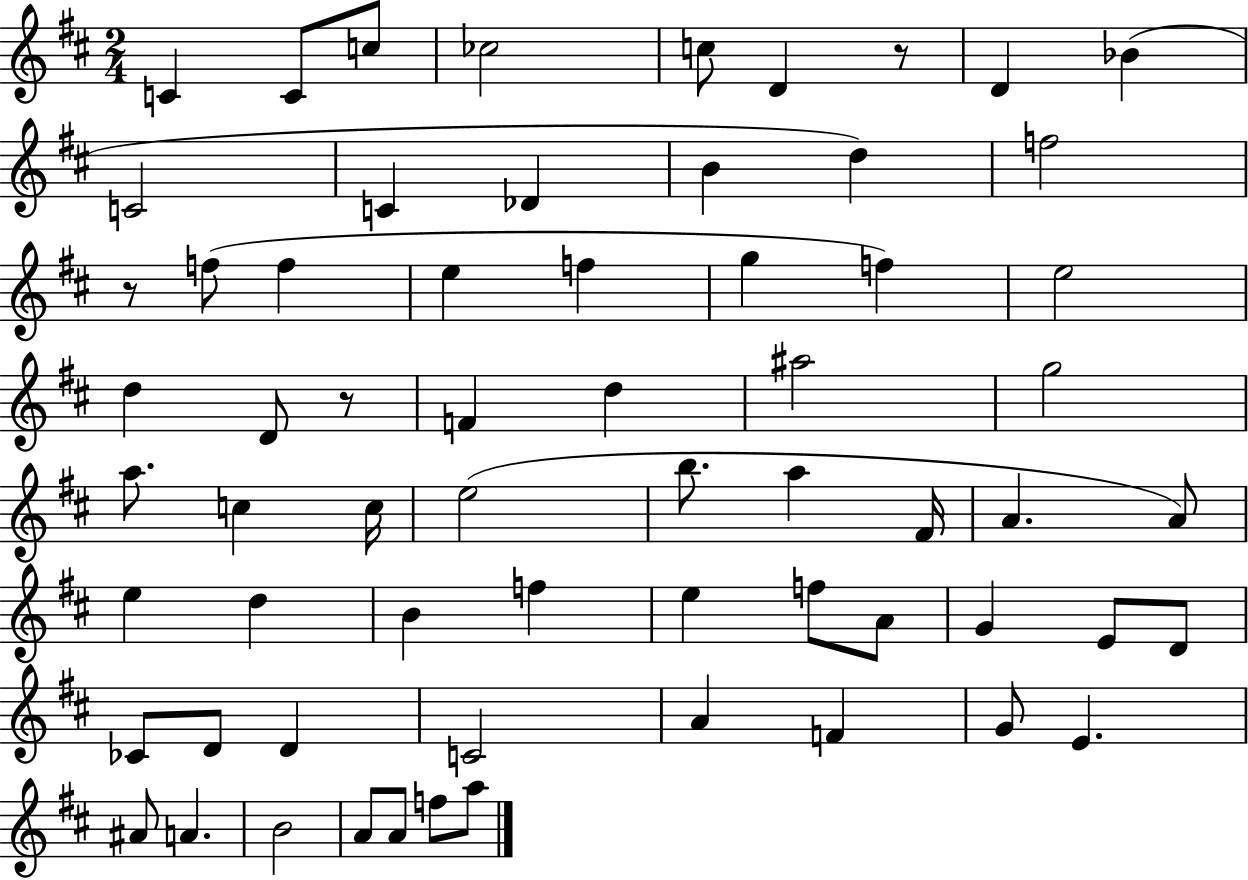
{
  \clef treble
  \numericTimeSignature
  \time 2/4
  \key d \major
  c'4 c'8 c''8 | ces''2 | c''8 d'4 r8 | d'4 bes'4( | \break c'2 | c'4 des'4 | b'4 d''4) | f''2 | \break r8 f''8( f''4 | e''4 f''4 | g''4 f''4) | e''2 | \break d''4 d'8 r8 | f'4 d''4 | ais''2 | g''2 | \break a''8. c''4 c''16 | e''2( | b''8. a''4 fis'16 | a'4. a'8) | \break e''4 d''4 | b'4 f''4 | e''4 f''8 a'8 | g'4 e'8 d'8 | \break ces'8 d'8 d'4 | c'2 | a'4 f'4 | g'8 e'4. | \break ais'8 a'4. | b'2 | a'8 a'8 f''8 a''8 | \bar "|."
}